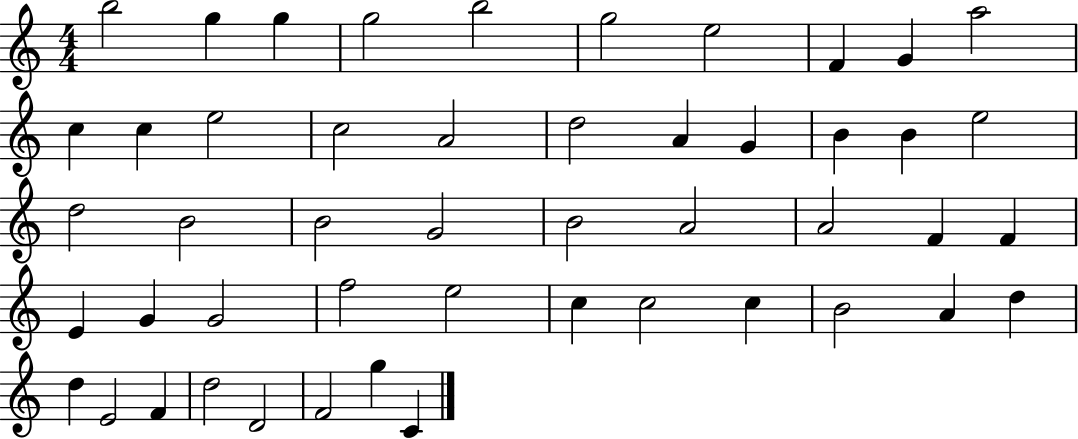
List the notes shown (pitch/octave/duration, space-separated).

B5/h G5/q G5/q G5/h B5/h G5/h E5/h F4/q G4/q A5/h C5/q C5/q E5/h C5/h A4/h D5/h A4/q G4/q B4/q B4/q E5/h D5/h B4/h B4/h G4/h B4/h A4/h A4/h F4/q F4/q E4/q G4/q G4/h F5/h E5/h C5/q C5/h C5/q B4/h A4/q D5/q D5/q E4/h F4/q D5/h D4/h F4/h G5/q C4/q